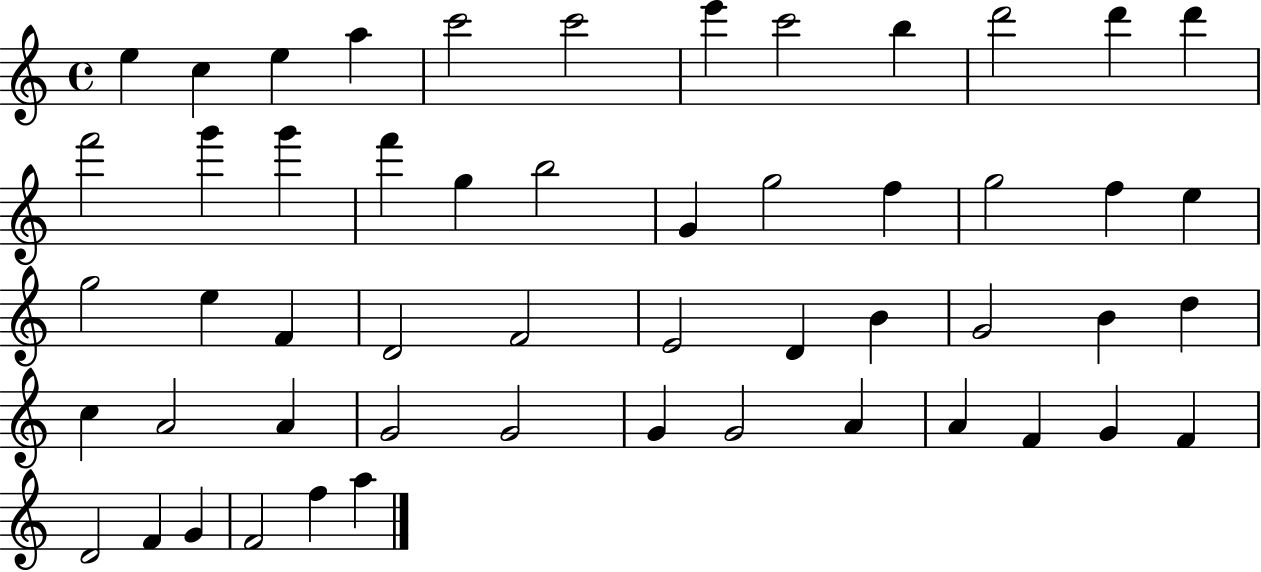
X:1
T:
M:C
L:1/8
K:C
e2 c2 e2 a2 | c'4 c'4 | e'2 c'4 b2 | d'4 d'2 d'2 |
f'4 g'2 g'2 | f'2 g2 b4 | G2 g4 f2 | g4 f2 e2 |
g4 e2 F2 | D4 F4 | E4 D2 B2 | G4 B2 d2 |
c2 A4 A2 | G4 G4 | G2 G4 A2 | A2 F2 G2 F2 |
D4 F2 G2 | F4 f2 a2 |]